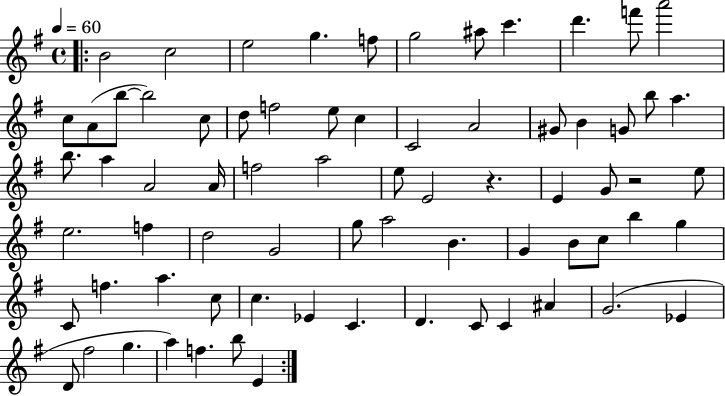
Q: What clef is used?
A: treble